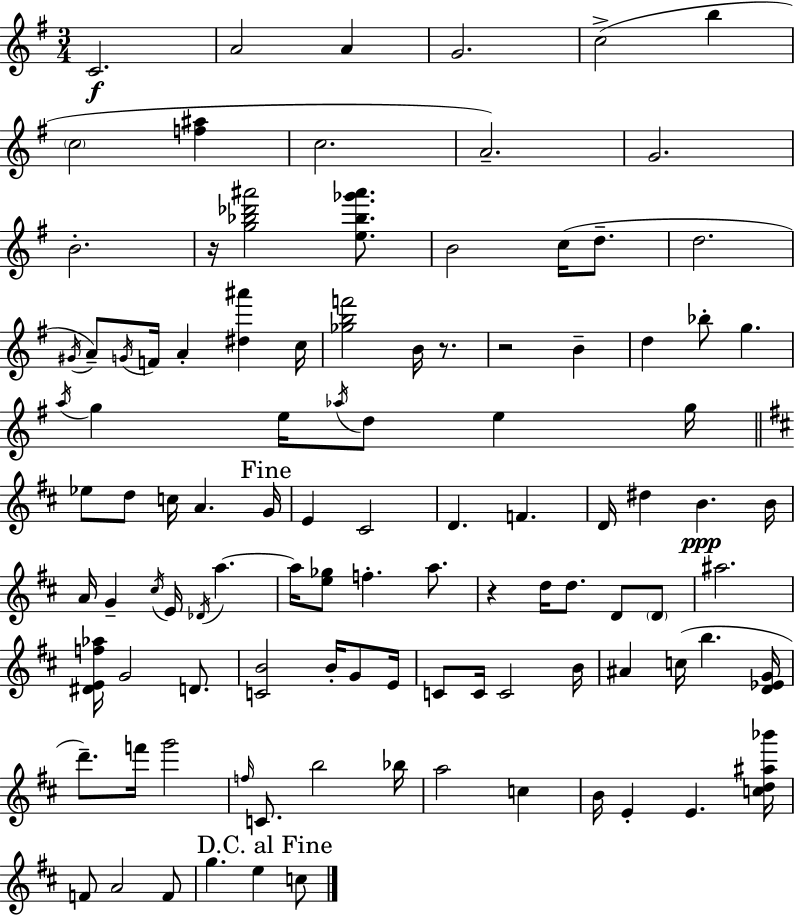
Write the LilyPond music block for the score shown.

{
  \clef treble
  \numericTimeSignature
  \time 3/4
  \key e \minor
  c'2.\f | a'2 a'4 | g'2. | c''2->( b''4 | \break \parenthesize c''2 <f'' ais''>4 | c''2. | a'2.--) | g'2. | \break b'2.-. | r16 <g'' bes'' des''' ais'''>2 <e'' bes'' ges''' ais'''>8. | b'2 c''16( d''8.-- | d''2. | \break \acciaccatura { gis'16 }) a'8-- \acciaccatura { g'16 } f'16 a'4-. <dis'' ais'''>4 c''16 | <ges'' b'' f'''>2 b'16 r8. | r2 b'4-- | d''4 bes''8-. g''4. | \break \acciaccatura { a''16 } g''4 e''16 \acciaccatura { aes''16 } d''8 e''4 g''16 | \bar "||" \break \key d \major ees''8 d''8 c''16 a'4. g'16 | \once \override Score.RehearsalMark.break-visibility = #begin-of-line-invisible \once \override Score.RehearsalMark.self-alignment-X = #RIGHT \mark "Fine" e'4 cis'2 | d'4. f'4. | d'16 dis''4 b'4.\ppp b'16 | \break a'16 g'4-- \acciaccatura { cis''16 } e'16 \acciaccatura { des'16 } a''4.~ | a''16 <e'' ges''>8 f''4.-. a''8. | r4 d''16 d''8. d'8 \parenthesize d'8 | ais''2. | \break <dis' e' f'' aes''>16 g'2 d'8. | <c' b'>2 b'16-. g'8 e'16 | c'8 c'16 c'2 b'16 | ais'4 c''16( b''4. <d' ees' g'>16 | \break d'''8.--) f'''16 g'''2 | \grace { f''16 } c'8. b''2 bes''16 | a''2 c''4 | b'16 e'4-. e'4. <c'' d'' ais'' bes'''>16 | \break f'8 a'2 f'8 | g''4. e''4 c''8 | \once \override Score.RehearsalMark.break-visibility = #begin-of-line-invisible \once \override Score.RehearsalMark.self-alignment-X = #RIGHT \mark "D.C. al Fine" \bar "|."
}